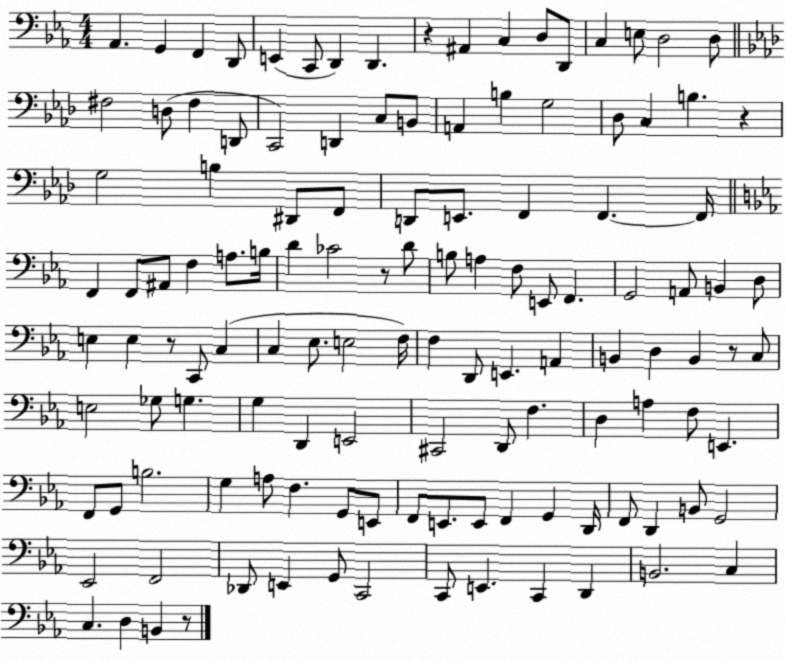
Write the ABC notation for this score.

X:1
T:
M:4/4
L:1/8
K:Eb clef=bass
A,,3 G,,2 F,,2 D,, | (=E,,2 C,, D,,2) D,,3 | z2 ^A,,2 C,2 D, D,, | C,2 =E, D,4 D, ||
K:Fm clef=bass
^F,4 (=D, ^F,2 =D,, | C,,4) =D,,2 C, =B,, | =A,,2 =B,2 G,4 | D, C,2 =B,3 z2 |
G,4 =B,2 ^D,, F,, | =D,, =E,,3/2 F,,2 F,,3- F,,/2 ||
K:Eb clef=bass
F,,2 F,, ^A,, F,2 =A,3/2 =B,/2 | D2 _C4 z D | =B, =A,2 F, =E,, F,,3 | G,,4 =A,, =B,,2 D, |
=E,2 =E,2 z C,, (C,2 | C,2 E,3/2 =E,4 F,/2) | F,2 D,, =E,,3 =A,,2 | =B,,2 D,2 =B,,2 z C, |
=E,4 _G, =G,3 | G,2 D,,2 =E,,4 | ^C,,4 D,, F,3 | D,2 =A,2 F, =E,,3 |
F,, G,, =B,6 | G,2 =A, F,3 G,, =E,, | F,, =E,,3/2 =E,, F,,2 G,,2 D,,/2 | F,, D,,2 =B,, G,,4 |
E,,4 F,,4 | _D,, =E,,2 G,, C,,4 | C,, =E,,3 C,,2 D,,2 | =B,,6 C,2 |
C,3 D,2 =B,,2 z |]